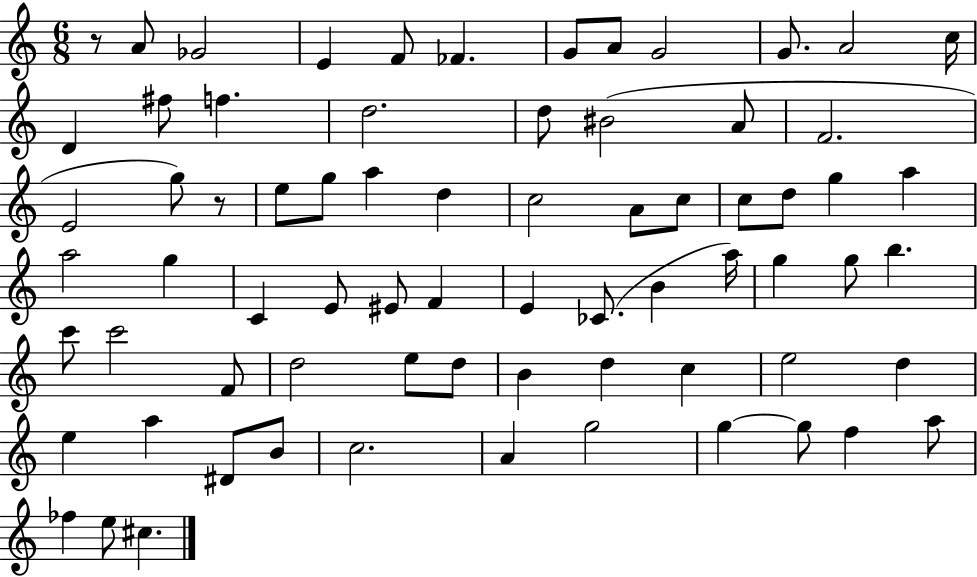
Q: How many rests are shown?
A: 2